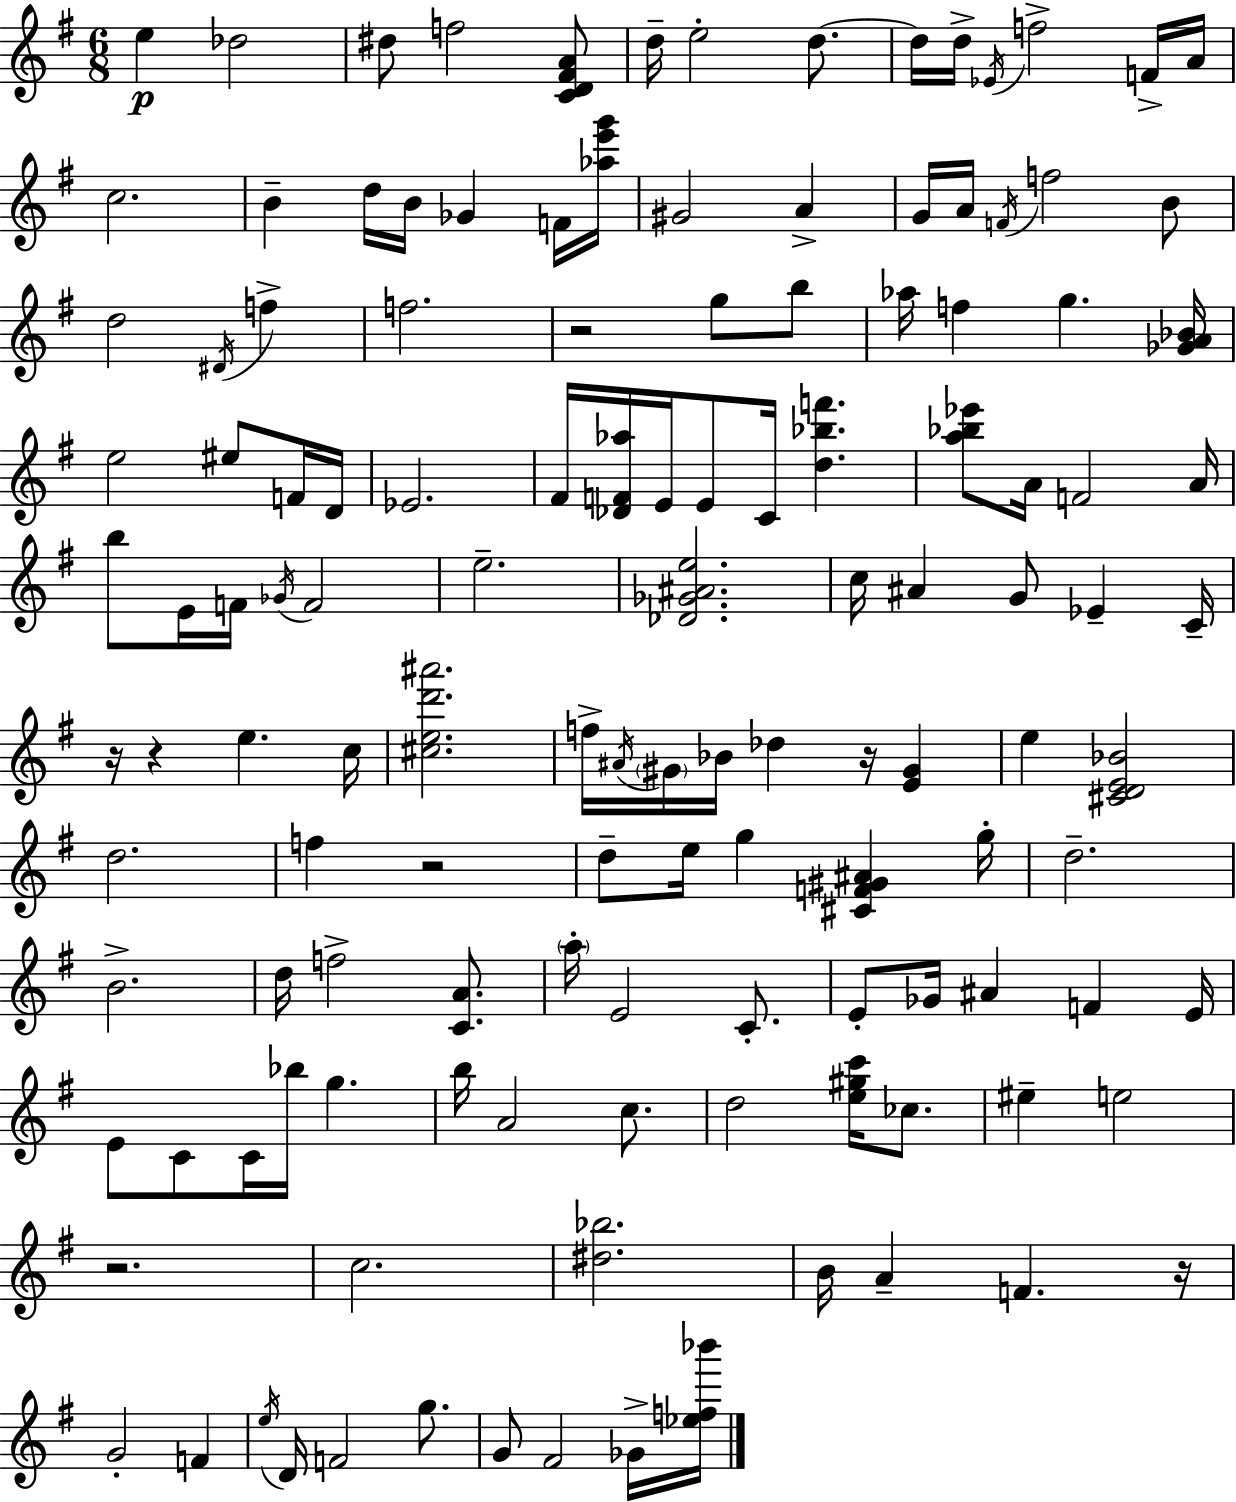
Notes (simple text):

E5/q Db5/h D#5/e F5/h [C4,D4,F#4,A4]/e D5/s E5/h D5/e. D5/s D5/s {Eb4/s} F5/h F4/s A4/s C5/h. B4/q D5/s B4/s Gb4/q F4/s [Ab5,E6,G6]/s G#4/h A4/q G4/s A4/s {F4/s} F5/h B4/e D5/h {D#4/s} F5/q F5/h. R/h G5/e B5/e Ab5/s F5/q G5/q. [Gb4,A4,Bb4]/s E5/h E#5/e F4/s D4/s Eb4/h. F#4/s [Db4,F4,Ab5]/s E4/s E4/e C4/s [D5,Bb5,F6]/q. [A5,Bb5,Eb6]/e A4/s F4/h A4/s B5/e E4/s F4/s {Gb4/s} F4/h E5/h. [Db4,Gb4,A#4,E5]/h. C5/s A#4/q G4/e Eb4/q C4/s R/s R/q E5/q. C5/s [C#5,E5,D6,A#6]/h. F5/s {A#4/s} G#4/s Bb4/s Db5/q R/s [E4,G#4]/q E5/q [C#4,D4,E4,Bb4]/h D5/h. F5/q R/h D5/e E5/s G5/q [C#4,F4,G#4,A#4]/q G5/s D5/h. B4/h. D5/s F5/h [C4,A4]/e. A5/s E4/h C4/e. E4/e Gb4/s A#4/q F4/q E4/s E4/e C4/e C4/s Bb5/s G5/q. B5/s A4/h C5/e. D5/h [E5,G#5,C6]/s Cb5/e. E#5/q E5/h R/h. C5/h. [D#5,Bb5]/h. B4/s A4/q F4/q. R/s G4/h F4/q {E5/s} D4/s F4/h G5/e. G4/e F#4/h Gb4/s [Eb5,F5,Bb6]/s